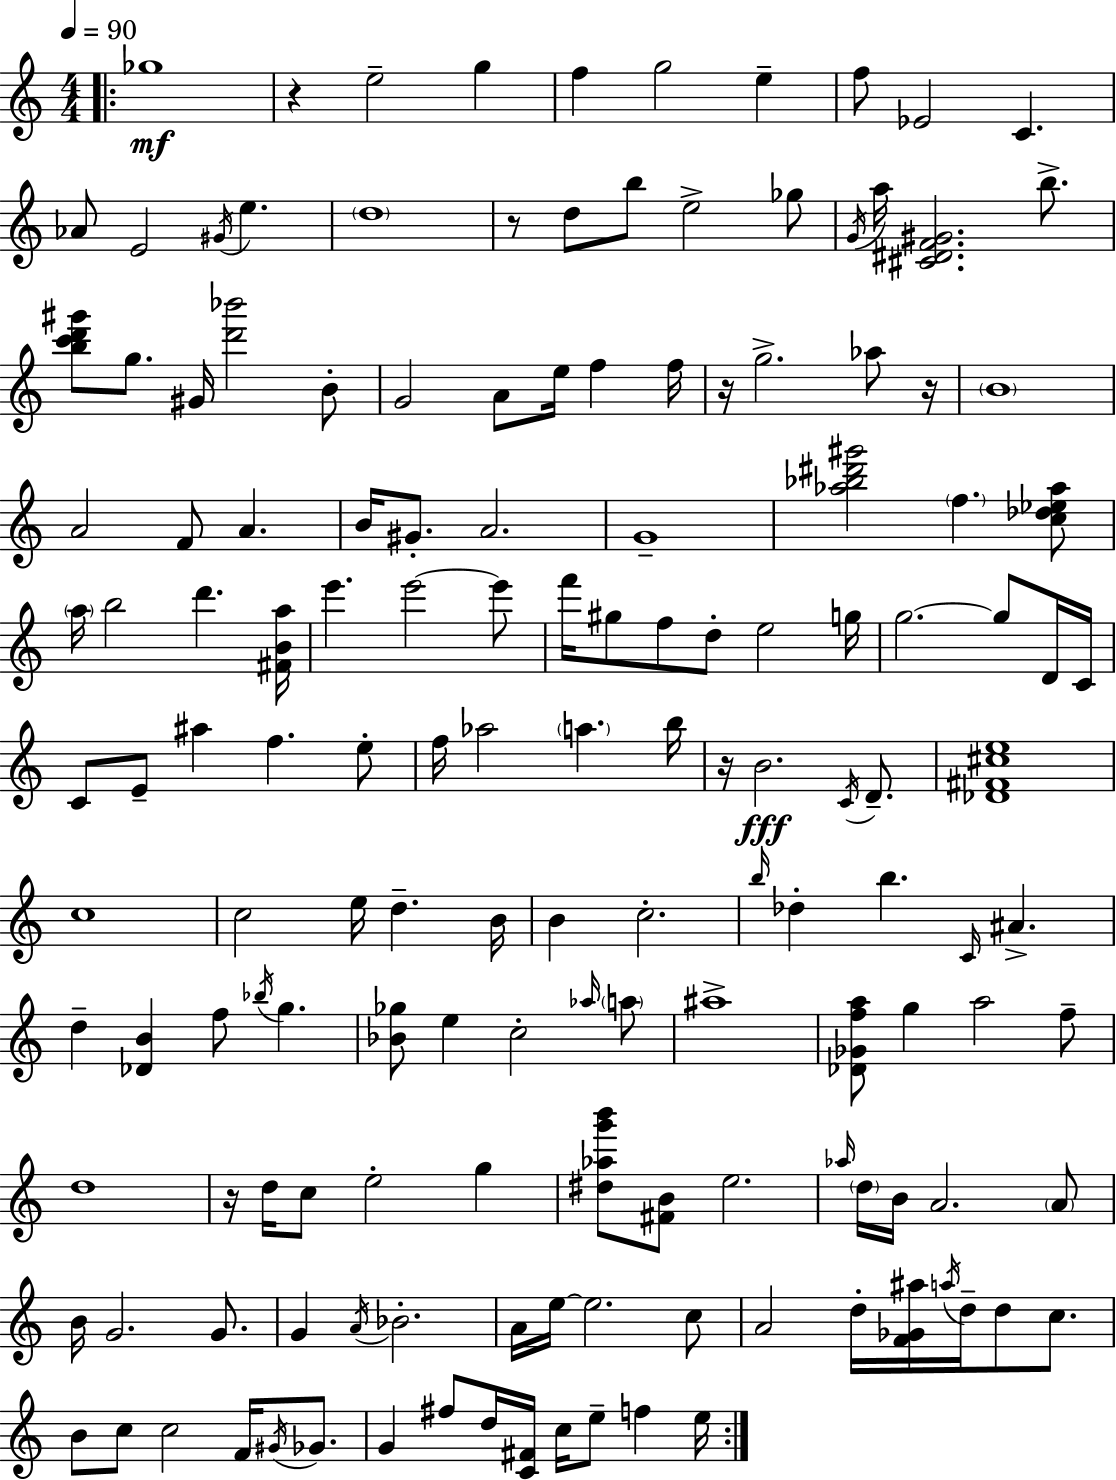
{
  \clef treble
  \numericTimeSignature
  \time 4/4
  \key a \minor
  \tempo 4 = 90
  \repeat volta 2 { \bar ".|:" ges''1\mf | r4 e''2-- g''4 | f''4 g''2 e''4-- | f''8 ees'2 c'4. | \break aes'8 e'2 \acciaccatura { gis'16 } e''4. | \parenthesize d''1 | r8 d''8 b''8 e''2-> ges''8 | \acciaccatura { g'16 } a''16 <cis' dis' f' gis'>2. b''8.-> | \break <b'' c''' d''' gis'''>8 g''8. gis'16 <d''' bes'''>2 b'8-. | g'2 a'8 e''16 f''4 f''16 | r16 g''2.-> aes''8 r16 | \parenthesize b'1 | \break a'2 f'8 a'4. | b'16 gis'8.-. a'2. | g'1-- | <aes'' bes'' dis''' gis'''>2 \parenthesize f''4. <c'' des'' ees'' aes''>8 | \break \parenthesize a''16 b''2 d'''4. <fis' b' a''>16 | e'''4. e'''2~ e'''8 | f'''16 gis''8 f''8 d''8-. e''2 g''16 | g''2.~ g''8 d'16 c'16 | \break c'8 e'8-- ais''4 f''4. e''8-. | f''16 aes''2 \parenthesize a''4. b''16 | r16 b'2.\fff \acciaccatura { c'16 } d'8.-- | <des' fis' cis'' e''>1 | \break c''1 | c''2 e''16 d''4.-- b'16 | b'4 c''2.-. | \grace { b''16 } des''4-. b''4. \grace { c'16 } ais'4.-> | \break d''4-- <des' b'>4 f''8 \acciaccatura { bes''16 } g''4. | <bes' ges''>8 e''4 c''2-. \grace { aes''16 } \parenthesize a''8 | ais''1-> | <des' ges' f'' a''>8 g''4 a''2 f''8-- | \break d''1 | r16 d''16 c''8 e''2-. g''4 | <dis'' aes'' g''' b'''>8 <fis' b'>8 e''2. | \grace { aes''16 } \parenthesize d''16 b'16 a'2. \parenthesize a'8 | \break b'16 g'2. g'8. | g'4 \acciaccatura { a'16 } bes'2.-. | a'16 e''16~ e''2. c''8 | a'2 d''16-. <f' ges' ais''>16 \acciaccatura { a''16 } d''16-- d''8 c''8. | \break b'8 c''8 c''2 f'16 \acciaccatura { gis'16 } ges'8. | g'4 fis''8 d''16 <c' fis'>16 c''16 e''8-- f''4 e''16 | }
}